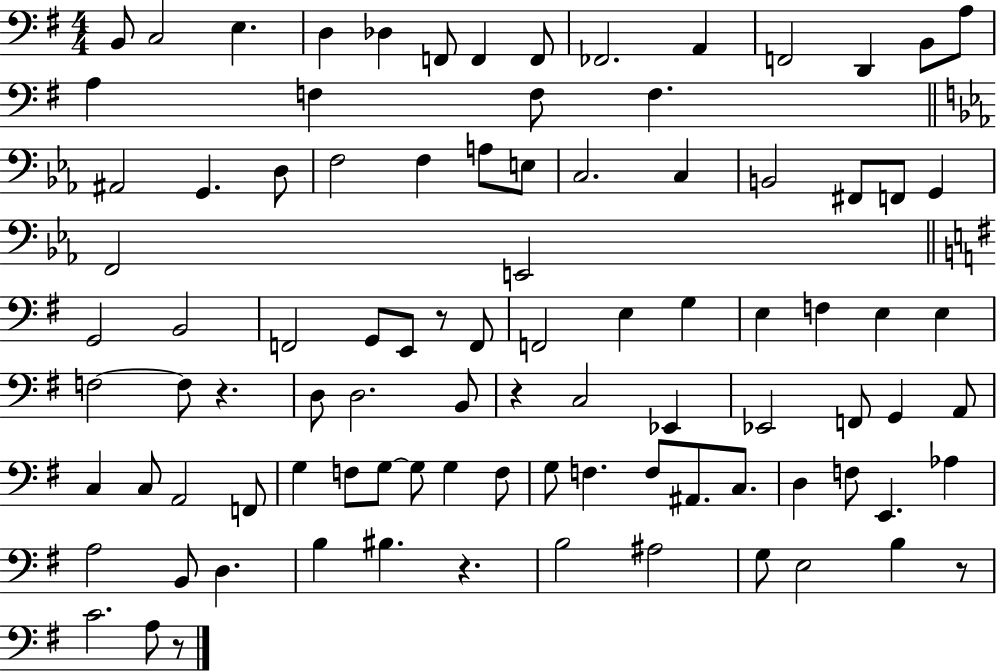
B2/e C3/h E3/q. D3/q Db3/q F2/e F2/q F2/e Fb2/h. A2/q F2/h D2/q B2/e A3/e A3/q F3/q F3/e F3/q. A#2/h G2/q. D3/e F3/h F3/q A3/e E3/e C3/h. C3/q B2/h F#2/e F2/e G2/q F2/h E2/h G2/h B2/h F2/h G2/e E2/e R/e F2/e F2/h E3/q G3/q E3/q F3/q E3/q E3/q F3/h F3/e R/q. D3/e D3/h. B2/e R/q C3/h Eb2/q Eb2/h F2/e G2/q A2/e C3/q C3/e A2/h F2/e G3/q F3/e G3/e G3/e G3/q F3/e G3/e F3/q. F3/e A#2/e. C3/e. D3/q F3/e E2/q. Ab3/q A3/h B2/e D3/q. B3/q B#3/q. R/q. B3/h A#3/h G3/e E3/h B3/q R/e C4/h. A3/e R/e